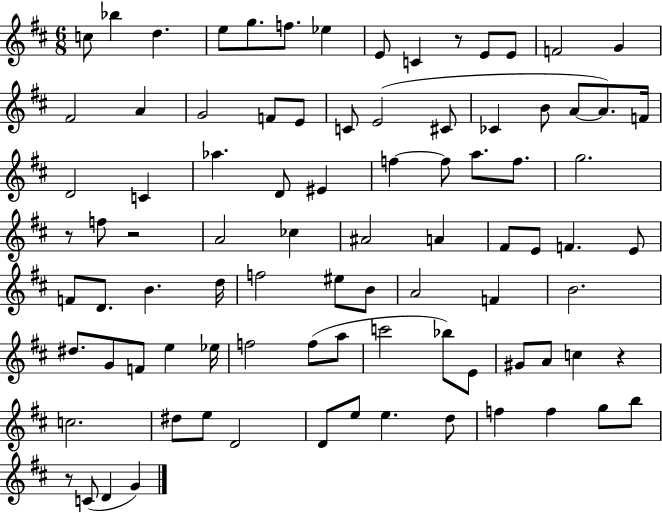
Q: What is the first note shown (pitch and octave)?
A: C5